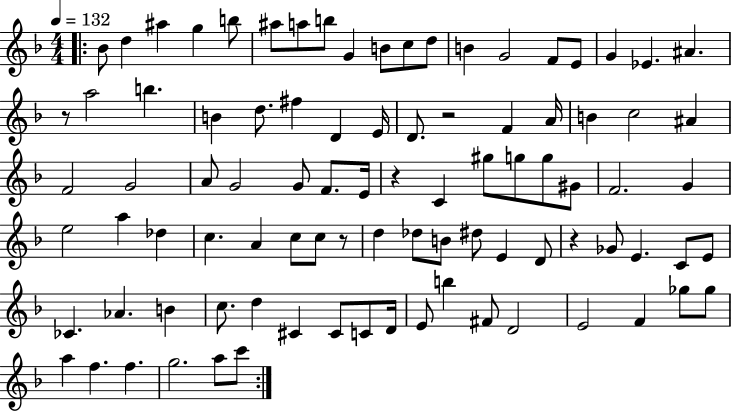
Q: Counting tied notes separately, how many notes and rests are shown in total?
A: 91